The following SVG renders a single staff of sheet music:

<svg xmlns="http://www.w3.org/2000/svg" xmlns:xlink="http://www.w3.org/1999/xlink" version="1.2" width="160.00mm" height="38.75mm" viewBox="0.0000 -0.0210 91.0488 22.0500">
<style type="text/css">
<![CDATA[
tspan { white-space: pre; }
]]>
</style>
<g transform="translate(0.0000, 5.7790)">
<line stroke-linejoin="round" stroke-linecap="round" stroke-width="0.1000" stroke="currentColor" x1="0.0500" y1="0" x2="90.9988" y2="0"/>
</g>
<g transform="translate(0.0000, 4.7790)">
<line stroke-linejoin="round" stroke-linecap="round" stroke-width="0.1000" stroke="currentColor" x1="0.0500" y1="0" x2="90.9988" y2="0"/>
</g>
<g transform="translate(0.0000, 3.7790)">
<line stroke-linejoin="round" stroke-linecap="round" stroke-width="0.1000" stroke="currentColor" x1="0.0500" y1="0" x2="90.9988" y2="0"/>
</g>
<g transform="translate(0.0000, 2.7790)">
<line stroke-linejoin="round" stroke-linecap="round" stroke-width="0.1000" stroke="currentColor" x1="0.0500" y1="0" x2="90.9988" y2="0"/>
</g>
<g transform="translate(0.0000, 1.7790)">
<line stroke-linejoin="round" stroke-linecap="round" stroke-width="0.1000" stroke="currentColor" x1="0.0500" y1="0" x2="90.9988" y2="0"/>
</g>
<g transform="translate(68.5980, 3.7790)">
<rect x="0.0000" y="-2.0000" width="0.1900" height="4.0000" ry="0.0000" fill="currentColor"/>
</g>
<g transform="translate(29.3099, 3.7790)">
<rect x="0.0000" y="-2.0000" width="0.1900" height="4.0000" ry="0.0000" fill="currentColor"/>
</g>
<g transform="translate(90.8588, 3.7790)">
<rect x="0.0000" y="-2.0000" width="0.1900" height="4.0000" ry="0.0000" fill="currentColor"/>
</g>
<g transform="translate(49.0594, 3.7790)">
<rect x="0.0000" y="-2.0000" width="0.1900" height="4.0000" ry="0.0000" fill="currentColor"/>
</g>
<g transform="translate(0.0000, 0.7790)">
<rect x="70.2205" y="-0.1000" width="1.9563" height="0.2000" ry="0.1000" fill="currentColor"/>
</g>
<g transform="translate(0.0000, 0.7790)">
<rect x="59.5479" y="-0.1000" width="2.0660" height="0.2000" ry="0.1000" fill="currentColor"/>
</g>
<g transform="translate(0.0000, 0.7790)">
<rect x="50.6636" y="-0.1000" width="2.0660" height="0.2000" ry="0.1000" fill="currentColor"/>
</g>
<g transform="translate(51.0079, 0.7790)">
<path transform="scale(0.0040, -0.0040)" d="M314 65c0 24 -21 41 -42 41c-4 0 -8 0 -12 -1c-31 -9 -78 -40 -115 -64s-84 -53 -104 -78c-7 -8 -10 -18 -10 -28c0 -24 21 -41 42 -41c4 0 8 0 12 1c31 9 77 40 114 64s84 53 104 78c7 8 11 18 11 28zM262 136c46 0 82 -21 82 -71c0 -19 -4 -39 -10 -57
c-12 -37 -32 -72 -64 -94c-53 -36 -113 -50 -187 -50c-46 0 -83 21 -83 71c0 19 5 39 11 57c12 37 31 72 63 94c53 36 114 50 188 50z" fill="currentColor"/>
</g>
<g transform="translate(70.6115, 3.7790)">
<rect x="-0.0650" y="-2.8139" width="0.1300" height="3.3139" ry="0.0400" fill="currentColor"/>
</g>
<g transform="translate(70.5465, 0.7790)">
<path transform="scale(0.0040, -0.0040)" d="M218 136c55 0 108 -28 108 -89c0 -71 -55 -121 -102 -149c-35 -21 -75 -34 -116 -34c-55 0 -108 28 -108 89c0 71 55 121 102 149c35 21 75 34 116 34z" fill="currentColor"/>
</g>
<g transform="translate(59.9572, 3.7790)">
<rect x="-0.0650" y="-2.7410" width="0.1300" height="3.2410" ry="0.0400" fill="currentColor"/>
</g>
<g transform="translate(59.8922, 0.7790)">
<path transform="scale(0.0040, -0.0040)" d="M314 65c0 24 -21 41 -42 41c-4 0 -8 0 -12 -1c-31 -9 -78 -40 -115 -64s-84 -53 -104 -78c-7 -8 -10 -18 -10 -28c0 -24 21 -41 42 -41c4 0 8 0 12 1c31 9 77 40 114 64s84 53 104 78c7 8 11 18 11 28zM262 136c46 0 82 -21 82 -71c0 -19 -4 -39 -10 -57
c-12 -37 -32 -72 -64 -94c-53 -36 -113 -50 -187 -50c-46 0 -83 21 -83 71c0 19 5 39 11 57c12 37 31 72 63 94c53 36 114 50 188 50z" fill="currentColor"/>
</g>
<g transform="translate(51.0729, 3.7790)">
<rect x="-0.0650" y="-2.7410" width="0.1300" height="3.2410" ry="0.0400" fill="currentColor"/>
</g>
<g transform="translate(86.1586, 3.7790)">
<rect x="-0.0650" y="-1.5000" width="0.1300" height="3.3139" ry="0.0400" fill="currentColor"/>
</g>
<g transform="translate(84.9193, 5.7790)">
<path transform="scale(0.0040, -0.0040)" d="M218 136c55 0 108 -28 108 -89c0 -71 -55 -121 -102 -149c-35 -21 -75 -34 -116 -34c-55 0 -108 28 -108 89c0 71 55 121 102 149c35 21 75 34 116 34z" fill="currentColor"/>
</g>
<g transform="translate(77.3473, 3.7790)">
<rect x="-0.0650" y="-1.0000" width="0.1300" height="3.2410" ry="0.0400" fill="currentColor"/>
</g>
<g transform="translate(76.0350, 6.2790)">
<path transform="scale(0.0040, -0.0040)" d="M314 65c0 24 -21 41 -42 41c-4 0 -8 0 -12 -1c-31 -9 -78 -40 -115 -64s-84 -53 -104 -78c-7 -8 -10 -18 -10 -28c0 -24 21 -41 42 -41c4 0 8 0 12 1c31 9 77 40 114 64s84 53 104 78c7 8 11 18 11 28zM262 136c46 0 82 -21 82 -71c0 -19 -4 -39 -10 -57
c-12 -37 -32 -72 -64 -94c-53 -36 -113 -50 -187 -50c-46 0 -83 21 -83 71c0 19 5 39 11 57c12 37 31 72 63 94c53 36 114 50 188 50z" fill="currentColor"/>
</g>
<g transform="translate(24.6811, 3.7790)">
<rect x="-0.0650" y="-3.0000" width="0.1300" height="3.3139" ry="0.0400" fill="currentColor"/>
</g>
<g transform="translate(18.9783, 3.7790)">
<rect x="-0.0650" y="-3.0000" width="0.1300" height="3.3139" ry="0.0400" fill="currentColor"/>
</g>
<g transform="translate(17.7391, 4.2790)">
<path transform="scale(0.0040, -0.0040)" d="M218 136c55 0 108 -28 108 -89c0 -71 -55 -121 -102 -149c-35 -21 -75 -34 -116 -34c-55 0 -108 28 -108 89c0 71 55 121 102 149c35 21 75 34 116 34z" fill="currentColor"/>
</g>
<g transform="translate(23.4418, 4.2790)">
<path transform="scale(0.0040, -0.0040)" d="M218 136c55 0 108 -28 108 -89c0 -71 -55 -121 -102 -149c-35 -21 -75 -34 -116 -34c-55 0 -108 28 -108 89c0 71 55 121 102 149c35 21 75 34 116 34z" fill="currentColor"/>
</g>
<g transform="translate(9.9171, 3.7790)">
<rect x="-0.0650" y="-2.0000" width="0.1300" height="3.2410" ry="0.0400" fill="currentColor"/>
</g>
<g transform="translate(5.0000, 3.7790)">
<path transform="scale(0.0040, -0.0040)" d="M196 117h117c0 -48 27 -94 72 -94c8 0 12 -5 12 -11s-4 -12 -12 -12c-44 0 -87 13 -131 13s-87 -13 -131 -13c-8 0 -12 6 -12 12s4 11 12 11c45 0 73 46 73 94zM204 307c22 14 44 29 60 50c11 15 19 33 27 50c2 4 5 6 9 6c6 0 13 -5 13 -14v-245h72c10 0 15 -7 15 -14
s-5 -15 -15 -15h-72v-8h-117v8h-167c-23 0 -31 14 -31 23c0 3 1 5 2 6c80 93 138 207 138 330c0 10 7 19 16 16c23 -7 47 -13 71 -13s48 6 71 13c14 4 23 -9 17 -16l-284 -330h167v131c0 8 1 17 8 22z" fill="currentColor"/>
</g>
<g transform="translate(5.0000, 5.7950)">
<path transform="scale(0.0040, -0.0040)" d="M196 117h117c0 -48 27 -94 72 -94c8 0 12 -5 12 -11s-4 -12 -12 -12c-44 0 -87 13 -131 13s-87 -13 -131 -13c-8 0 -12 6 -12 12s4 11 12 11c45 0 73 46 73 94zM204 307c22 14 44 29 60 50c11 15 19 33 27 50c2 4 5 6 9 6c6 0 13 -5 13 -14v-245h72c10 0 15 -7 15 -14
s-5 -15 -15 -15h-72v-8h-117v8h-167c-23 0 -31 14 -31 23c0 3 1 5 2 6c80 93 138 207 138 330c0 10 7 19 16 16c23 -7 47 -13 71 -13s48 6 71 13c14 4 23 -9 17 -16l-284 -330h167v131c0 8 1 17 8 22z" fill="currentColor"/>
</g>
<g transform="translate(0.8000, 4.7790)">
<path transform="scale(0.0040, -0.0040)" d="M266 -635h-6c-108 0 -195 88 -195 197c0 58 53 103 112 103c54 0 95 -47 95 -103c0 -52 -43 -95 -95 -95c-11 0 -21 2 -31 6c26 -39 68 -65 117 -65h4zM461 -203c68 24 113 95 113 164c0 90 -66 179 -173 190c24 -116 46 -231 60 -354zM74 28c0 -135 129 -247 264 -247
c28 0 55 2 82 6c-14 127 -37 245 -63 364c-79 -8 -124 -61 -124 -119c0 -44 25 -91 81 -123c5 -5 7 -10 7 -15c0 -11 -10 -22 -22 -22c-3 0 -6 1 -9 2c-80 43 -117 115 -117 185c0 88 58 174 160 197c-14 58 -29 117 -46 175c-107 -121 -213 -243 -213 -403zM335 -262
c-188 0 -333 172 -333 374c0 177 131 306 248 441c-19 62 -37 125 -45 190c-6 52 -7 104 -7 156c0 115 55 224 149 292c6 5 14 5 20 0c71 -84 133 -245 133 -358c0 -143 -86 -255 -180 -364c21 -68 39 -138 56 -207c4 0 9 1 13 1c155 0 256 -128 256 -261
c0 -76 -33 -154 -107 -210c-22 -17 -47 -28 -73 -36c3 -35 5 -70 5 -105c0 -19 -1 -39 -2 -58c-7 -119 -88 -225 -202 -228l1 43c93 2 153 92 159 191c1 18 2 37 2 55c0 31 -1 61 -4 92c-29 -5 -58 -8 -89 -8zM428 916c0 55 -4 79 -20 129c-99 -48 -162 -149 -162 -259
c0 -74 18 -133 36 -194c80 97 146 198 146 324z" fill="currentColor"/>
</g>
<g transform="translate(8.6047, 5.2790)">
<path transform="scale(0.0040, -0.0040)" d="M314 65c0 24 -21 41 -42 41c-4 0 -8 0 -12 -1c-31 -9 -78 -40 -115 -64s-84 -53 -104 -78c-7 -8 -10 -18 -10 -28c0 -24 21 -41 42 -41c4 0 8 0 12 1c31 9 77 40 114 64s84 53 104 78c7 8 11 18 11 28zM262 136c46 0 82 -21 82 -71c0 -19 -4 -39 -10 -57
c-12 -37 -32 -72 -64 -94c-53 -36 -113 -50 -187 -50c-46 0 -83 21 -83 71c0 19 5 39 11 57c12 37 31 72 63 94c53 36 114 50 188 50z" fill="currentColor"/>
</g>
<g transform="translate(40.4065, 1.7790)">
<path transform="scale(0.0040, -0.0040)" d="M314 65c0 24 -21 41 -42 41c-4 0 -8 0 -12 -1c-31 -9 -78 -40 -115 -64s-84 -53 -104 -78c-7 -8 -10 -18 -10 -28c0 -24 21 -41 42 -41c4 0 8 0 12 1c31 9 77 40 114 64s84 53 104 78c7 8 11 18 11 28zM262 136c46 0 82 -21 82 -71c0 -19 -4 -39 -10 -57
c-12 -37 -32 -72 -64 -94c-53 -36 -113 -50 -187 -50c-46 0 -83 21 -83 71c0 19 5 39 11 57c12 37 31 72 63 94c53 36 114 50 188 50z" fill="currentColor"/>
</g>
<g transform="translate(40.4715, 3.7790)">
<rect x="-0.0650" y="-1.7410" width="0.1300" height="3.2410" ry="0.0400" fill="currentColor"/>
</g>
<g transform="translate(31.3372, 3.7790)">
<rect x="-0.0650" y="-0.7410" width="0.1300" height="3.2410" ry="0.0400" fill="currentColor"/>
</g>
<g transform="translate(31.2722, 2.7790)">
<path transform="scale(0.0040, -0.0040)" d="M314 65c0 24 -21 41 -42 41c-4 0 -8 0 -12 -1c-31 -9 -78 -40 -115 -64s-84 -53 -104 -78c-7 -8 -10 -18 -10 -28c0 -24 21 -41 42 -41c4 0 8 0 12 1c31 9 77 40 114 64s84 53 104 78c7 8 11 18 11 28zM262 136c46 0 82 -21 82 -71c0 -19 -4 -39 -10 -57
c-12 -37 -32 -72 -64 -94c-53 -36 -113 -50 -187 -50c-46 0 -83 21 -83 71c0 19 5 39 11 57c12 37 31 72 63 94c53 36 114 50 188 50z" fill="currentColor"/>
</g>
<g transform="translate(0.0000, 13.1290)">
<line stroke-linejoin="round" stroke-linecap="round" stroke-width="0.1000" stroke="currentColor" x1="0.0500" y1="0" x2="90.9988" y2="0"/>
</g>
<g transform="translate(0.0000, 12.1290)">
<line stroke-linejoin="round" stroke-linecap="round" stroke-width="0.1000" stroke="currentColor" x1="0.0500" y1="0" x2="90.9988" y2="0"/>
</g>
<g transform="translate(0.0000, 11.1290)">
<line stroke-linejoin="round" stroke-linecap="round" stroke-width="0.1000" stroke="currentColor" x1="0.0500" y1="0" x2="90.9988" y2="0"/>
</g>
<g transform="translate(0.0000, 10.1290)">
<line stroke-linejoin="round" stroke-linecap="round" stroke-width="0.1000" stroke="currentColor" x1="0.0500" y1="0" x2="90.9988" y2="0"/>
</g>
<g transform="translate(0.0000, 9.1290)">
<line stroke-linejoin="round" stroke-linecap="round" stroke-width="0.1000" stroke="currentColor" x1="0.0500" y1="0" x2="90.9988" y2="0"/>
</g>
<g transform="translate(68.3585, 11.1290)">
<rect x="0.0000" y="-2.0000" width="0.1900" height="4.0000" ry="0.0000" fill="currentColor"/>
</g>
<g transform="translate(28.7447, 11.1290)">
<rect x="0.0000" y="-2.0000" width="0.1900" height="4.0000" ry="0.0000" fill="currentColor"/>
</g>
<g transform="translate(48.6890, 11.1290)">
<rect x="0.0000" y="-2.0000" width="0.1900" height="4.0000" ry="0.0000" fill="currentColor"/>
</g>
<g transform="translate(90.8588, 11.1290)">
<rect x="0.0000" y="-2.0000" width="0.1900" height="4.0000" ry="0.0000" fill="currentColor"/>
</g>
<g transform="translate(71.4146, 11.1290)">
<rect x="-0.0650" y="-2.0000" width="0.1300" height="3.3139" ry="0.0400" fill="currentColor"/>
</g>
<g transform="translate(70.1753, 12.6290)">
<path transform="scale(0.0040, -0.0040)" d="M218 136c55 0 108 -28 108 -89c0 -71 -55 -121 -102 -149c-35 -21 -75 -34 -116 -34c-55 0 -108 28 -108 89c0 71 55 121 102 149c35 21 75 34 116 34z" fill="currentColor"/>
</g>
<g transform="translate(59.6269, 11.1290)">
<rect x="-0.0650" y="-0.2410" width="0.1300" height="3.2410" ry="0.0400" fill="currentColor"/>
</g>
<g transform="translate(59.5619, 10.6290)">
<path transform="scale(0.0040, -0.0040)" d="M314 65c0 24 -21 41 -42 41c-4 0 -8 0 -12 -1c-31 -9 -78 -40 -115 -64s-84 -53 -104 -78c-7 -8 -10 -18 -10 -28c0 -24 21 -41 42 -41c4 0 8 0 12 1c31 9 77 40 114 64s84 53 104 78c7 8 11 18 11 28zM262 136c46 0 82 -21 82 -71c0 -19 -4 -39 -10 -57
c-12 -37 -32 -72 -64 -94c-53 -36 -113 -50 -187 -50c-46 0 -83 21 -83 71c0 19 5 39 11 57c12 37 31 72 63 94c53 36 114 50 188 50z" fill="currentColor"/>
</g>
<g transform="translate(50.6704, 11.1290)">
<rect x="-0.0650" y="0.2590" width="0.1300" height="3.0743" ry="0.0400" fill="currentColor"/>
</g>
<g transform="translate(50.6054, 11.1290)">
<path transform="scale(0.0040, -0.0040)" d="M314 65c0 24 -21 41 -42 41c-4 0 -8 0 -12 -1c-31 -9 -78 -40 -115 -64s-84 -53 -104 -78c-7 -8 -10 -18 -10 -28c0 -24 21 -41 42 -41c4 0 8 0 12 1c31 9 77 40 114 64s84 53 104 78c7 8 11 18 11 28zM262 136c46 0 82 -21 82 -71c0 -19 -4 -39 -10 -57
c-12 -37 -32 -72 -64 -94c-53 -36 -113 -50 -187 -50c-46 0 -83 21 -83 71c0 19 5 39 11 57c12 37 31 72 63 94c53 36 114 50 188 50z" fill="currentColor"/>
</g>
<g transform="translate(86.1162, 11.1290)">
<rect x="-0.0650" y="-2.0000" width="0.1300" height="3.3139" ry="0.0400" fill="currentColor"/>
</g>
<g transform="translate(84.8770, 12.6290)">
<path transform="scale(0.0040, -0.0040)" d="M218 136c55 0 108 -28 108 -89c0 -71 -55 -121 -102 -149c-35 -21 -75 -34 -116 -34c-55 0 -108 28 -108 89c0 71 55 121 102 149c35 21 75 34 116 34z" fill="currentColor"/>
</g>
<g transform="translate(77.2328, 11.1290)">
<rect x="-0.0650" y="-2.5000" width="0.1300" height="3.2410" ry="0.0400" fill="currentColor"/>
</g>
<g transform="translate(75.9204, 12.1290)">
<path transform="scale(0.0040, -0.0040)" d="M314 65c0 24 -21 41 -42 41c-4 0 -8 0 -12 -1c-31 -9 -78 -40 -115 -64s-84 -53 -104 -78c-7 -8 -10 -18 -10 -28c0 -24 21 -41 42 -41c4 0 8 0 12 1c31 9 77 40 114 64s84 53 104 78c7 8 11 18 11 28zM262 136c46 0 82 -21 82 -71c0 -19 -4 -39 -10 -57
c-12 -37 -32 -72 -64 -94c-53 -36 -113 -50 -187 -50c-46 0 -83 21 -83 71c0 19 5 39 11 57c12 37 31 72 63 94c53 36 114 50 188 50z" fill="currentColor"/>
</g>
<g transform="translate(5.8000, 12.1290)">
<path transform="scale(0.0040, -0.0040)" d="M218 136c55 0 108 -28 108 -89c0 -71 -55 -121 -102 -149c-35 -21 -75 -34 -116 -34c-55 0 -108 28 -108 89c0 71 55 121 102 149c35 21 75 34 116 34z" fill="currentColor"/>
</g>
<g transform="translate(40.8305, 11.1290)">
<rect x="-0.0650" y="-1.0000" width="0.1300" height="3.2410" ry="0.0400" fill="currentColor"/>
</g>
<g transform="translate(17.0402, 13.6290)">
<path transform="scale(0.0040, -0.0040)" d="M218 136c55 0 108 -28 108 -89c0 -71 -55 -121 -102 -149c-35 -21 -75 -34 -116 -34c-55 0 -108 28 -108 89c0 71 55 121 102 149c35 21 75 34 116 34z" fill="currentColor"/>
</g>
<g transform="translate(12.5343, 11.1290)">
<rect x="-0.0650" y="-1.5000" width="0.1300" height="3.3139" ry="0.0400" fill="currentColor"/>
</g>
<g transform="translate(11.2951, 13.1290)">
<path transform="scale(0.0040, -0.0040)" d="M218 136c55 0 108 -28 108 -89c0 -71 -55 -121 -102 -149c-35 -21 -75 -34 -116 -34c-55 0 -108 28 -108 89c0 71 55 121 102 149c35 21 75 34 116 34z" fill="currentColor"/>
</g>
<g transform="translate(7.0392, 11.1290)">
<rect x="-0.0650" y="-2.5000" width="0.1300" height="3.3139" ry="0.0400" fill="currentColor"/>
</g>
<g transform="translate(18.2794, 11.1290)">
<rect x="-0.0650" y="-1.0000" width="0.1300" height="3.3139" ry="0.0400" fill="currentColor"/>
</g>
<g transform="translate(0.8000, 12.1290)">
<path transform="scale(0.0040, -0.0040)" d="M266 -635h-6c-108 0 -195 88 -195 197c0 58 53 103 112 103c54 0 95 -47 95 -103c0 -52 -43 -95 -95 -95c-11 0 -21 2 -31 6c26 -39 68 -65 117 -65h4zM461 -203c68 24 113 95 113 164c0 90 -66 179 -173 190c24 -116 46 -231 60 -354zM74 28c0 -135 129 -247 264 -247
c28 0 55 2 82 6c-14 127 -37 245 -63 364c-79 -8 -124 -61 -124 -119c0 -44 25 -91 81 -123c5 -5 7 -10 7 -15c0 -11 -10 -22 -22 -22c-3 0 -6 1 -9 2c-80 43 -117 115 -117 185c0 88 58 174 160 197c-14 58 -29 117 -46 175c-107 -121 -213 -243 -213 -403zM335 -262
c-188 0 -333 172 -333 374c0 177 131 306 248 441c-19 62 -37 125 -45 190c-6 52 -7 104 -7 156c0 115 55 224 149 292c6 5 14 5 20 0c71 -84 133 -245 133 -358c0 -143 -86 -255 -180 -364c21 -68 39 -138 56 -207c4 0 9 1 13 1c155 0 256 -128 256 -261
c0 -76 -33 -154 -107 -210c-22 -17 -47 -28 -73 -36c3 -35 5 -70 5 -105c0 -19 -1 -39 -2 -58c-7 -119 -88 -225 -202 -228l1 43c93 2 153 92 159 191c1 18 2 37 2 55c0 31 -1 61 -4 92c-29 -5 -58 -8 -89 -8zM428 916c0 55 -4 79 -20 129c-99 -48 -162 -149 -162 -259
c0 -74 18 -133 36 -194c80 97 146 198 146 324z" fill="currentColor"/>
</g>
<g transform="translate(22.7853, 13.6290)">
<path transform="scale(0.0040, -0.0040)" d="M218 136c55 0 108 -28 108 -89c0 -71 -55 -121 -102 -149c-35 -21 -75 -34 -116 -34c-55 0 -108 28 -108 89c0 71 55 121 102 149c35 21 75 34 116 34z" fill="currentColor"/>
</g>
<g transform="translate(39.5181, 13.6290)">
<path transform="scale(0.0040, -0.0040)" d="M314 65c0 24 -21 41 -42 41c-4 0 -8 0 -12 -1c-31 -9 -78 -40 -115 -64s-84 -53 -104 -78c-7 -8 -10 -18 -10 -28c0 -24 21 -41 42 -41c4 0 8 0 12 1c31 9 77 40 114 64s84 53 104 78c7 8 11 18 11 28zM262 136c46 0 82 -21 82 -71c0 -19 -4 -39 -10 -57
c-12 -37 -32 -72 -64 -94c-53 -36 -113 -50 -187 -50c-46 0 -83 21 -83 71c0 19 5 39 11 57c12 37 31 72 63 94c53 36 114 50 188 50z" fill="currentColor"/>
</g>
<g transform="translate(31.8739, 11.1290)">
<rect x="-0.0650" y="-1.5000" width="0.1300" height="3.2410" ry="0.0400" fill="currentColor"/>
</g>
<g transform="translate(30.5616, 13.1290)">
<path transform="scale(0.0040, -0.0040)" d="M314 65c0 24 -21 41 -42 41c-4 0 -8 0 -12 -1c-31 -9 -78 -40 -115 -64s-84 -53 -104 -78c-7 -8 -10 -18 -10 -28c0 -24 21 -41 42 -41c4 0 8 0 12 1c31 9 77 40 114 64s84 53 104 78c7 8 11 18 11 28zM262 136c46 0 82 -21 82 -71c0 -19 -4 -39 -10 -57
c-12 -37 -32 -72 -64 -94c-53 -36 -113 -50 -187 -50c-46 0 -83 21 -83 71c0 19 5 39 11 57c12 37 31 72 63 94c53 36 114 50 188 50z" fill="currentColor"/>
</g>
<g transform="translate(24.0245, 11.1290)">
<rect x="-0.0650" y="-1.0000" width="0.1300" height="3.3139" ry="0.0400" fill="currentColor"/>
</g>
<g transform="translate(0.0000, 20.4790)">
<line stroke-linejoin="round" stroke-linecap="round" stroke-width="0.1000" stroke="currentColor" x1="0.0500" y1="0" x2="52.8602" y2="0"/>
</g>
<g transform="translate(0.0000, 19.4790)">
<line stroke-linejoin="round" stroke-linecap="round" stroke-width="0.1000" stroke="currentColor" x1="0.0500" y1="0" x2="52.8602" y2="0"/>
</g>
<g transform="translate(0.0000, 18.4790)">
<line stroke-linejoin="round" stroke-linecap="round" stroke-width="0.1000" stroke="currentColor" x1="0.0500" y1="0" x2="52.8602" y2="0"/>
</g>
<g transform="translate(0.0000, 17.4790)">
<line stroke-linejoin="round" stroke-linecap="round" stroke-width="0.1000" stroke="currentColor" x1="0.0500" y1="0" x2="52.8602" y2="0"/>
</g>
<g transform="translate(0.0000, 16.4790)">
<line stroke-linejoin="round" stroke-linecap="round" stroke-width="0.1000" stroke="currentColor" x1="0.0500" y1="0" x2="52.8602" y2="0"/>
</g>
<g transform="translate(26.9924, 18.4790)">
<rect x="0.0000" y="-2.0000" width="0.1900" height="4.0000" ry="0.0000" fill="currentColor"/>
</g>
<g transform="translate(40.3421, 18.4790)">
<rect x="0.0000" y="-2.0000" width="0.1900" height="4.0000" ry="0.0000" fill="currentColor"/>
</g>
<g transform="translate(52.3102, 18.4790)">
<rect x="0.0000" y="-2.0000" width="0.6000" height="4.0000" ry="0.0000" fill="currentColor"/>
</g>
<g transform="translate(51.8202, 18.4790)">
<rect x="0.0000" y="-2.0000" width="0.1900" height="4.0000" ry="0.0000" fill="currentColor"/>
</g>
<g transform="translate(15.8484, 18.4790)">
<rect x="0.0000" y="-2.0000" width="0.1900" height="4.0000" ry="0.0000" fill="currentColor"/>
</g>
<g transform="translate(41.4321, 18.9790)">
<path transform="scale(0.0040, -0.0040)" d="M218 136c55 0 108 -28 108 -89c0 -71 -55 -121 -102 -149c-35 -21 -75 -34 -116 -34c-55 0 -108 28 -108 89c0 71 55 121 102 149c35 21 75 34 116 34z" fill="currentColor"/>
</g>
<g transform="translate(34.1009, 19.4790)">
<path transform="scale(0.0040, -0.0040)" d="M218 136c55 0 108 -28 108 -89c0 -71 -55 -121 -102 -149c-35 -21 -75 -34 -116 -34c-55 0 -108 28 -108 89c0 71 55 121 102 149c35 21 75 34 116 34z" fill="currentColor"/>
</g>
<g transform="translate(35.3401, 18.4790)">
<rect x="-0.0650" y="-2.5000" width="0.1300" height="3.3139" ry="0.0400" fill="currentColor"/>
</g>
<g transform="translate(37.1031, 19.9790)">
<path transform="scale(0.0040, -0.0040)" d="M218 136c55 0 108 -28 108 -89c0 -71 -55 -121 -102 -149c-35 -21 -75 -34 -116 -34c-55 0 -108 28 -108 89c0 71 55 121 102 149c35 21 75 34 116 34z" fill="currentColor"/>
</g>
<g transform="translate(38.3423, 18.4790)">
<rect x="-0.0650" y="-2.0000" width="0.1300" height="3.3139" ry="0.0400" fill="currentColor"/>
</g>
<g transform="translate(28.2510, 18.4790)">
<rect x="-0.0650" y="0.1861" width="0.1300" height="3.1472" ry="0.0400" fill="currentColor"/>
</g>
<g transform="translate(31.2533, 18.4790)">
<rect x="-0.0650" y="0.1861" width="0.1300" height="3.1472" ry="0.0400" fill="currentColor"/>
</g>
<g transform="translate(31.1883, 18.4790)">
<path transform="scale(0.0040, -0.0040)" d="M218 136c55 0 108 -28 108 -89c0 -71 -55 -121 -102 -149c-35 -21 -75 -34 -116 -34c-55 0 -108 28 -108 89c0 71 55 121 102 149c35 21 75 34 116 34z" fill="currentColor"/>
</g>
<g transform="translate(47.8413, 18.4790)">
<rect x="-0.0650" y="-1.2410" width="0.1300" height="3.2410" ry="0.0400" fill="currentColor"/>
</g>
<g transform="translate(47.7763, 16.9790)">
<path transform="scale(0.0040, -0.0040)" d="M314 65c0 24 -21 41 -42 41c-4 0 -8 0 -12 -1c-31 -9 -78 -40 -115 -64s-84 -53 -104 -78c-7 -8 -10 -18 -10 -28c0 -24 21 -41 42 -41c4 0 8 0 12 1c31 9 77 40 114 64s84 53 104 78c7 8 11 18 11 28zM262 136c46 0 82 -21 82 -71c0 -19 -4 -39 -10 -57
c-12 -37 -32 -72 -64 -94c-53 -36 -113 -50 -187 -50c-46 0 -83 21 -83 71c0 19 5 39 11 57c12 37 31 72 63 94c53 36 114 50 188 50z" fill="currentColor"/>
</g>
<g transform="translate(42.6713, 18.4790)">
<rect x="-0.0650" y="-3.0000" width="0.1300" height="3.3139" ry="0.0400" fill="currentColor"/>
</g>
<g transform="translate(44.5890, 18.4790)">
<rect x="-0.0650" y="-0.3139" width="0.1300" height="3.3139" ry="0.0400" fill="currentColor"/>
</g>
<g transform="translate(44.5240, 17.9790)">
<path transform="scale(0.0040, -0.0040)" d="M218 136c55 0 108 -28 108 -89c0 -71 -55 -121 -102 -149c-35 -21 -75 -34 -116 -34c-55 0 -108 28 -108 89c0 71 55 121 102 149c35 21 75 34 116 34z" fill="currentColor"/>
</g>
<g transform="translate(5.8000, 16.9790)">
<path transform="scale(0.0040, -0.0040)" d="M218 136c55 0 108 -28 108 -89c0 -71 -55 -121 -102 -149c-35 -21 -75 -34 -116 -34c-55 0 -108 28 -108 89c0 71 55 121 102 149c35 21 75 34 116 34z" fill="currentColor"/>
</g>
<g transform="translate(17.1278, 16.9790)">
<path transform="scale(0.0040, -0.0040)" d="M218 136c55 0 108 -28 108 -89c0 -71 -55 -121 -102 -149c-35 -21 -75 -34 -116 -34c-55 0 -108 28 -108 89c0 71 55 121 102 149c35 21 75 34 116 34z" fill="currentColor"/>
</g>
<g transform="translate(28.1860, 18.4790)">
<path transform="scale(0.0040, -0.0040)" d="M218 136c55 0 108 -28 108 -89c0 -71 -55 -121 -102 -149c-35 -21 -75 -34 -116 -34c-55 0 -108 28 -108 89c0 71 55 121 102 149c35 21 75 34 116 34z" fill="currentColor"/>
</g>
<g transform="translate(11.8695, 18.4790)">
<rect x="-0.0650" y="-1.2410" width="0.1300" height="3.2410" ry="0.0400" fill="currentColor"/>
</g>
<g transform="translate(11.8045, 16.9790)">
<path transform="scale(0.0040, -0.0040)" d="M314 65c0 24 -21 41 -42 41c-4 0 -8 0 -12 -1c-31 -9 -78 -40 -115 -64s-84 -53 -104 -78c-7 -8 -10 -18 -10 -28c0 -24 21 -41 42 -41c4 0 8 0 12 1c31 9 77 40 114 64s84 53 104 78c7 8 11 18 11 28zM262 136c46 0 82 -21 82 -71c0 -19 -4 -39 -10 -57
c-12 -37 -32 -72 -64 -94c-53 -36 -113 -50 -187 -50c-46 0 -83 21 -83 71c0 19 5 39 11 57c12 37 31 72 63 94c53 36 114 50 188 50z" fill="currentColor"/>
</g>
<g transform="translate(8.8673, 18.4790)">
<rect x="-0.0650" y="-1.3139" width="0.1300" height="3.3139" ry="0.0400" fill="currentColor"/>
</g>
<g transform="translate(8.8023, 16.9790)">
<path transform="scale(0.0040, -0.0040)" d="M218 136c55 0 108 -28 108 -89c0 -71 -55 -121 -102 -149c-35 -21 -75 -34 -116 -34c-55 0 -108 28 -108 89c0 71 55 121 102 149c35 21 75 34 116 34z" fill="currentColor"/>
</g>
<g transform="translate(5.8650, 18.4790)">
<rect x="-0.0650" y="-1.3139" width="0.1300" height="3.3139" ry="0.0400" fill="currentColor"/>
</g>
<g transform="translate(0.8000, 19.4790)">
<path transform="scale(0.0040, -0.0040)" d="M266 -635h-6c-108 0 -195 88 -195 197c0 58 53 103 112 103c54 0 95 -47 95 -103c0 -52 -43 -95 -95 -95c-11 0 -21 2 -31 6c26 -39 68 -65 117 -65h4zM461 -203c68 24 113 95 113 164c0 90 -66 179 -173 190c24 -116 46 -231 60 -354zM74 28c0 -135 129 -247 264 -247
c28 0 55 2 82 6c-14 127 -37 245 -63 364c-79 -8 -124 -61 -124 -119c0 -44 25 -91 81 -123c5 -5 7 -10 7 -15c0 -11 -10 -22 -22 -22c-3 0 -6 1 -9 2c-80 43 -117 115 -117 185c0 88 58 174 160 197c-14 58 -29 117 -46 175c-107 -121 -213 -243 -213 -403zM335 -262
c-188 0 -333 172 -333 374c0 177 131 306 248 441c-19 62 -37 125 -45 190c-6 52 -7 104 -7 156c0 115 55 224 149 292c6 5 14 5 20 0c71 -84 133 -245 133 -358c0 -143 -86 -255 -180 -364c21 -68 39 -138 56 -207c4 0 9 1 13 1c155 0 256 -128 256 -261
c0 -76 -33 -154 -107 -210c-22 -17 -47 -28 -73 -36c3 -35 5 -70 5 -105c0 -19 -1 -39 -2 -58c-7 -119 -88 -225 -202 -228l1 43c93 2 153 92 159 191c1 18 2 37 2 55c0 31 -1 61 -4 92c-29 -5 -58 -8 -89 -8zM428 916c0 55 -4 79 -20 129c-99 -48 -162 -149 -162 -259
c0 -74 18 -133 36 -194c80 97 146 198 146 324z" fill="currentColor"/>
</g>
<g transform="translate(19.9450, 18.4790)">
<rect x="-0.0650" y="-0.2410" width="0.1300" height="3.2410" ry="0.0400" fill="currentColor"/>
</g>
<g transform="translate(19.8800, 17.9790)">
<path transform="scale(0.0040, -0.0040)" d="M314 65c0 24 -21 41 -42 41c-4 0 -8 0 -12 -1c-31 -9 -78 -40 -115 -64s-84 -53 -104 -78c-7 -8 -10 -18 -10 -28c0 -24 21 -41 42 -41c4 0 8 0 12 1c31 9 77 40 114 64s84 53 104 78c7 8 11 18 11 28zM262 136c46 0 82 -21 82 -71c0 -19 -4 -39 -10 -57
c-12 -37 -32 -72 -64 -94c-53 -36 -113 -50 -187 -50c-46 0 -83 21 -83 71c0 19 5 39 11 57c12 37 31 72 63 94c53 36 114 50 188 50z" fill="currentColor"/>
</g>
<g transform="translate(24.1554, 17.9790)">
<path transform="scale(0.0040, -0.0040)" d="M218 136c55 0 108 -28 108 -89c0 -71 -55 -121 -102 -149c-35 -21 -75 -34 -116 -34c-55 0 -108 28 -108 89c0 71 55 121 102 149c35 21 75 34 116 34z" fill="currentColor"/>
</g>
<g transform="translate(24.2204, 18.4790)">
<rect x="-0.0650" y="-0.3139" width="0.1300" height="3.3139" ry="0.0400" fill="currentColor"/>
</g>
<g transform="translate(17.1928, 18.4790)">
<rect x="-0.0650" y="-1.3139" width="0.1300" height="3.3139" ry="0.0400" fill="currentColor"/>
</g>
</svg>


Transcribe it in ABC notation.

X:1
T:
M:4/4
L:1/8
K:C
F4 A2 A2 | d4 f4 | a4 a4 | a2 D4 E2 |
G2 E2 D2 D2 | E4 D4 | B4 c4 | F2 G4 F2 |
e2 e2 e4 | e2 c4 c2 | B2 B2 G2 F2 | A2 c2 e4 |]